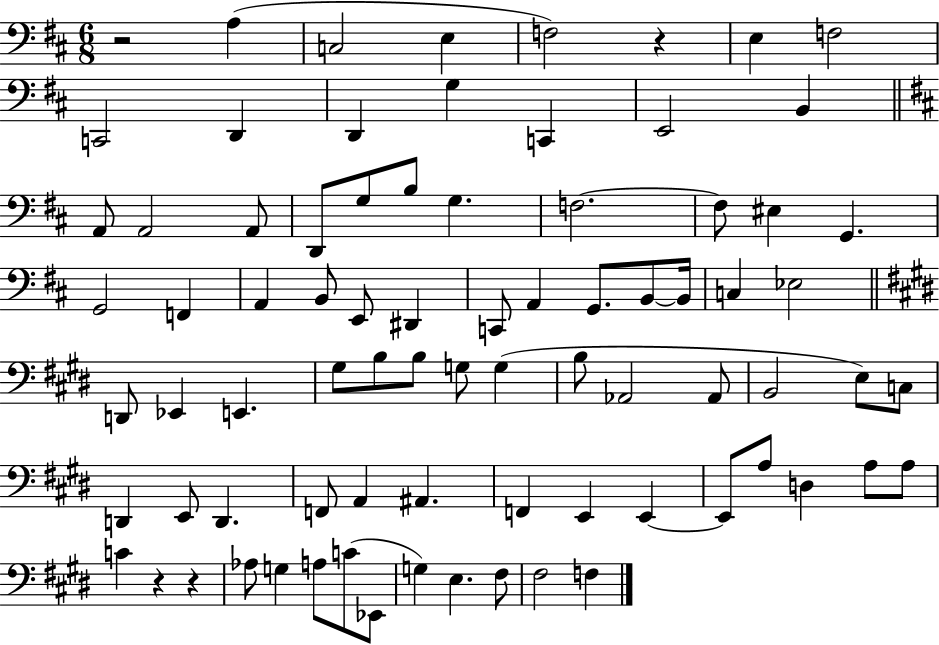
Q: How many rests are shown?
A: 4